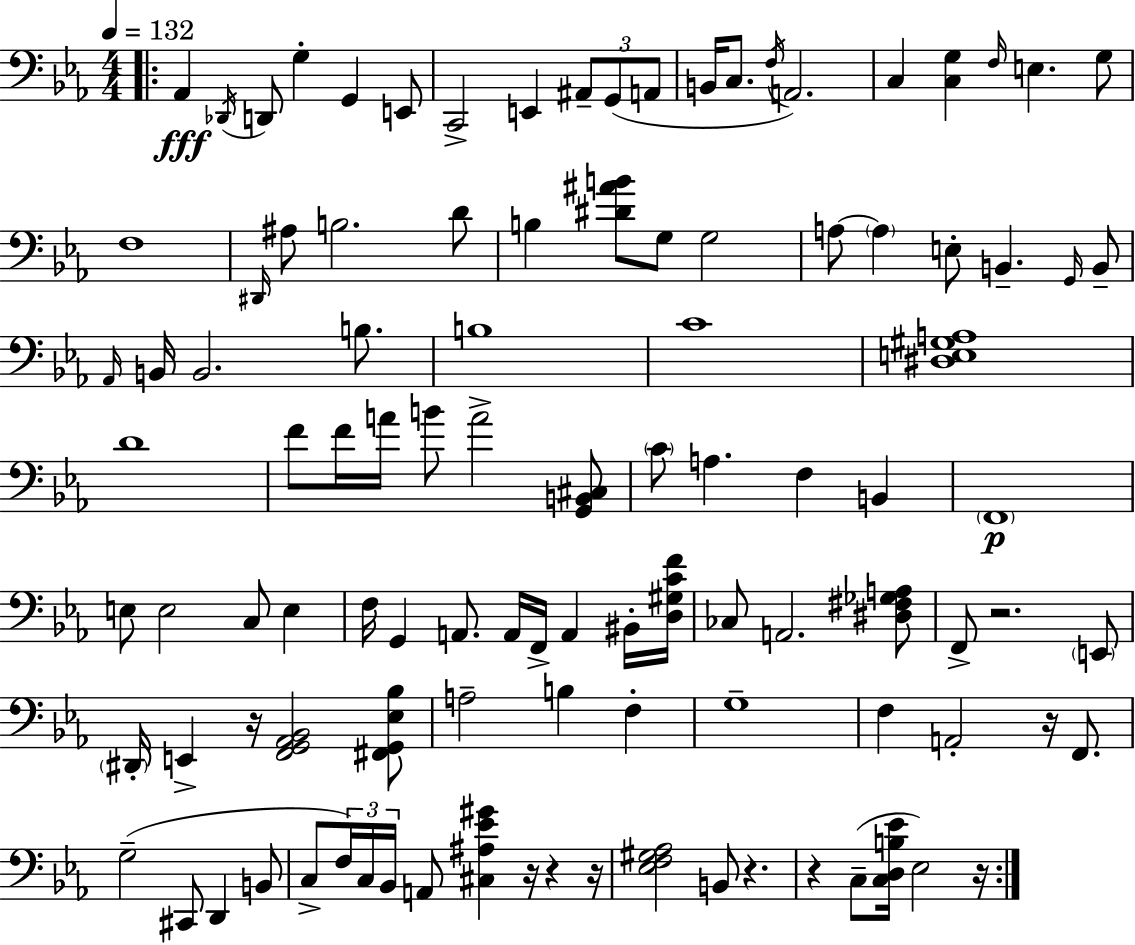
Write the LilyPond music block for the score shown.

{
  \clef bass
  \numericTimeSignature
  \time 4/4
  \key ees \major
  \tempo 4 = 132
  \repeat volta 2 { \bar ".|:" aes,4\fff \acciaccatura { des,16 } d,8 g4-. g,4 e,8 | c,2-> e,4 \tuplet 3/2 { ais,8-- g,8( a,8 } | b,16 c8. \acciaccatura { f16 }) a,2. | c4 <c g>4 \grace { f16 } e4. g8 | \break f1 | \grace { dis,16 } ais8 b2. d'8 | b4 <dis' ais' b'>8 g8 g2 | a8~ \parenthesize a4 e8-. b,4.-- \grace { g,16 } b,8-- | \break \grace { aes,16 } b,16 b,2. b8. | b1 | c'1 | <dis e gis a>1 | \break d'1 | f'8 f'16 a'16 b'8 a'2-> <g, b, cis>8 | \parenthesize c'8 a4. f4 b,4 | \parenthesize f,1\p | \break e8 e2 c8 e4 | f16 g,4 a,8. a,16 f,16-> a,4 bis,16-. <d gis c' f'>16 | ces8 a,2. <dis fis ges a>8 | f,8-> r2. \parenthesize e,8 | \break \parenthesize dis,16-. e,4-> r16 <f, g, aes, bes,>2 <fis, g, ees bes>8 | a2-- b4 f4-. | g1-- | f4 a,2-. r16 f,8. | \break g2--( cis,8 d,4 b,8 | c8-> \tuplet 3/2 { f16) c16 bes,16 } a,8 <cis ais ees' gis'>4 r16 r4 r16 | <ees f gis aes>2 b,8 r4. | r4 c8--( <c d b ees'>16 ees2) r16 | \break }
}